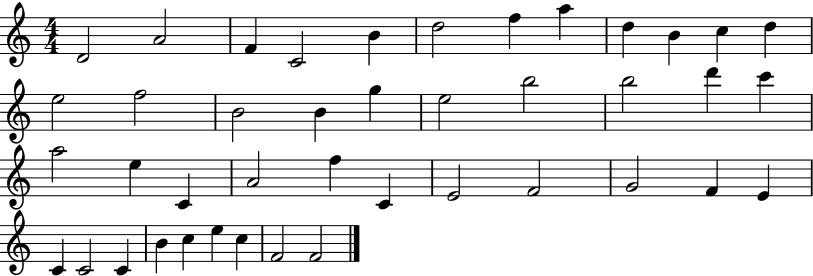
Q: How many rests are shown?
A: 0